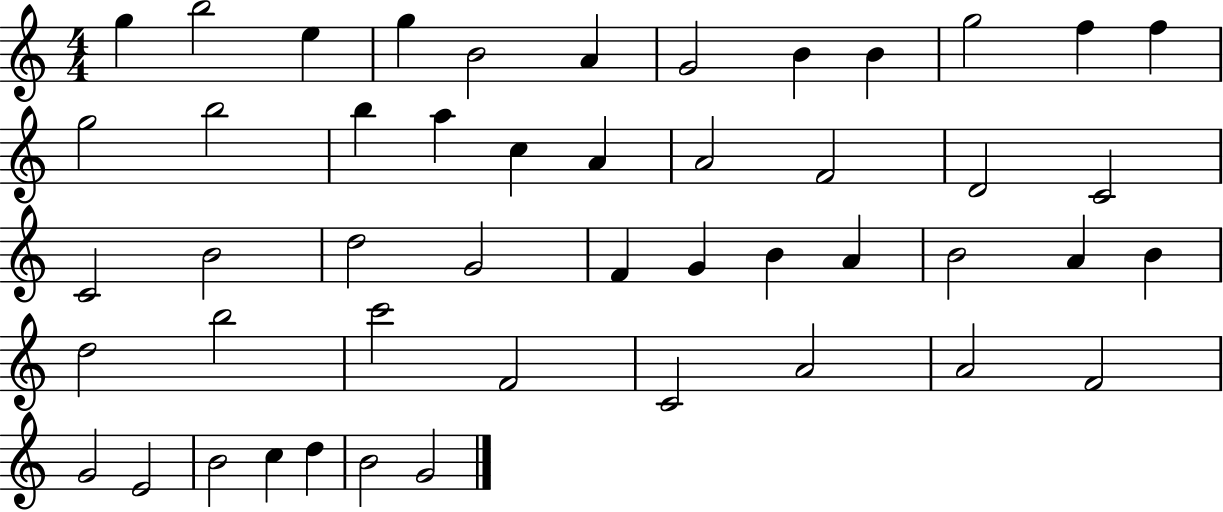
{
  \clef treble
  \numericTimeSignature
  \time 4/4
  \key c \major
  g''4 b''2 e''4 | g''4 b'2 a'4 | g'2 b'4 b'4 | g''2 f''4 f''4 | \break g''2 b''2 | b''4 a''4 c''4 a'4 | a'2 f'2 | d'2 c'2 | \break c'2 b'2 | d''2 g'2 | f'4 g'4 b'4 a'4 | b'2 a'4 b'4 | \break d''2 b''2 | c'''2 f'2 | c'2 a'2 | a'2 f'2 | \break g'2 e'2 | b'2 c''4 d''4 | b'2 g'2 | \bar "|."
}